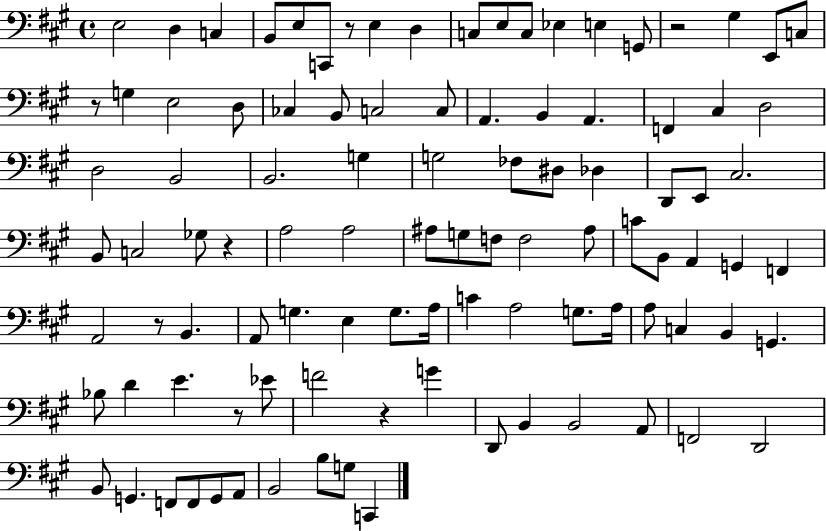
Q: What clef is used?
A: bass